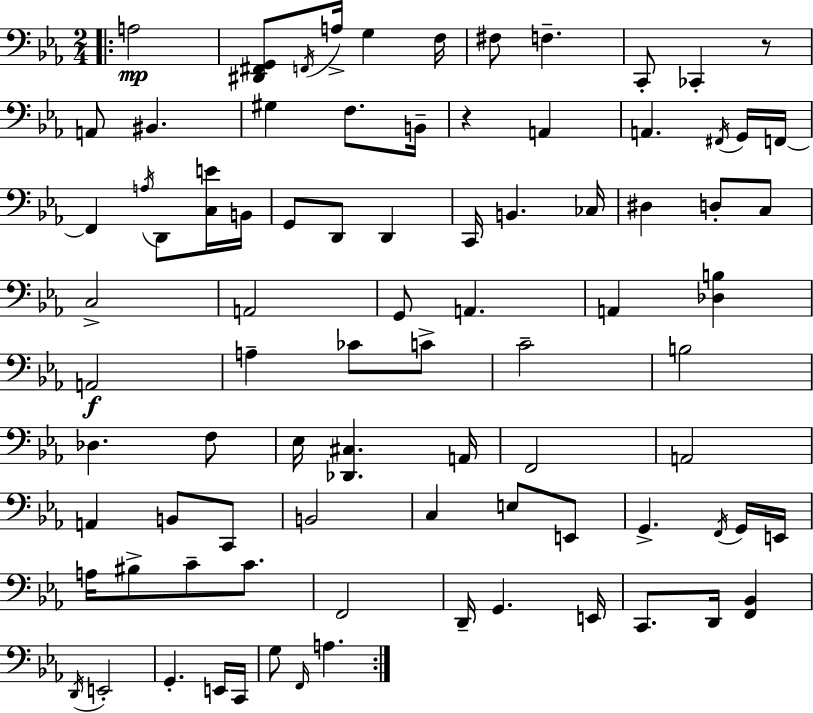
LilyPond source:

{
  \clef bass
  \numericTimeSignature
  \time 2/4
  \key ees \major
  \repeat volta 2 { \bar ".|:" a2\mp | <dis, fis, g,>8 \acciaccatura { f,16 } a16-> g4 f16 | fis8 f4.-- | c,8-. ces,4-. r8 | \break a,8 bis,4. | gis4 f8. b,16-- | r4 a,4 | a,4. \acciaccatura { fis,16 } g,16 f,16~ | \break f,4 \acciaccatura { a16 } d,8 <c e'>16 b,16 | g,8 d,8 d,4 | c,16 b,4. ces16 | dis4 d8-. c8 | \break c2-> | a,2 | g,8 a,4. | a,4 <des b>4 | \break a,2\f | a4-- ces'8 c'8-> | c'2-- | b2 | \break des4. f8 | ees16 <des, cis>4. a,16 | f,2 | a,2 | \break a,4 b,8 c,8 | b,2 | c4 e8 e,8 | g,4.-> \acciaccatura { f,16 } g,16 e,16 | \break a16 bis8-> c'8-- c'8. | f,2 | d,16-- g,4. e,16 | c,8. d,16 <f, bes,>4 | \break \acciaccatura { d,16 } e,2-. | g,4.-. e,16 c,16 | g8 \grace { f,16 } a4. | }
}